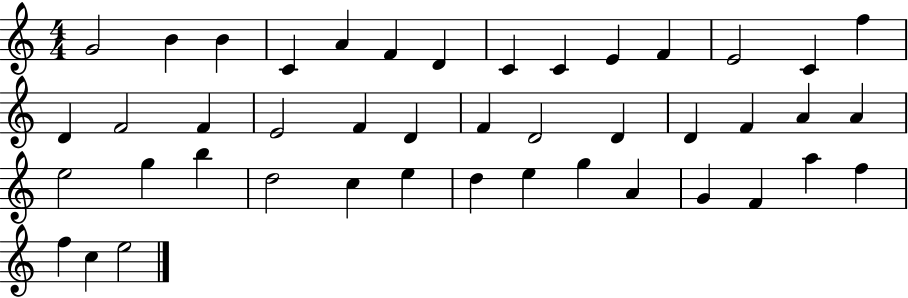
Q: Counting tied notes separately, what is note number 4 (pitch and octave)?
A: C4